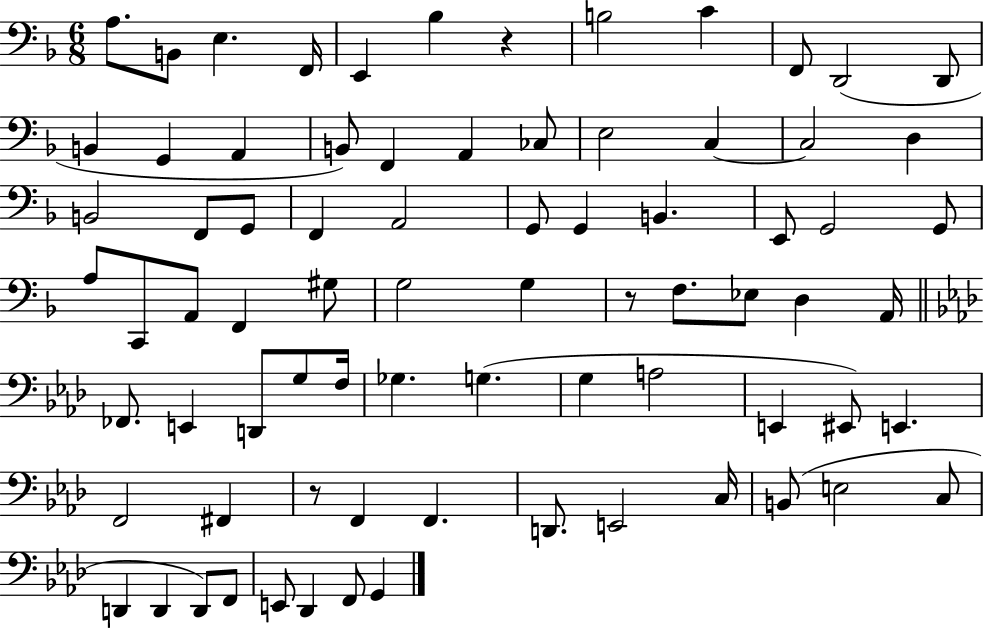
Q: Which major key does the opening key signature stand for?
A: F major